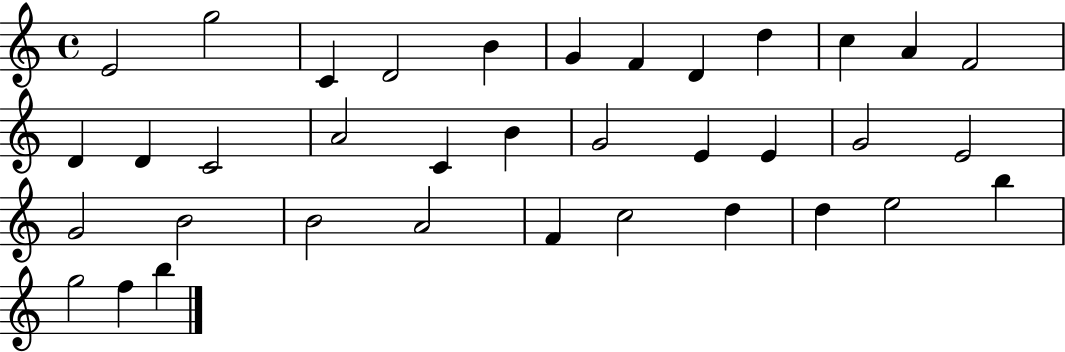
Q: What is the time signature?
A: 4/4